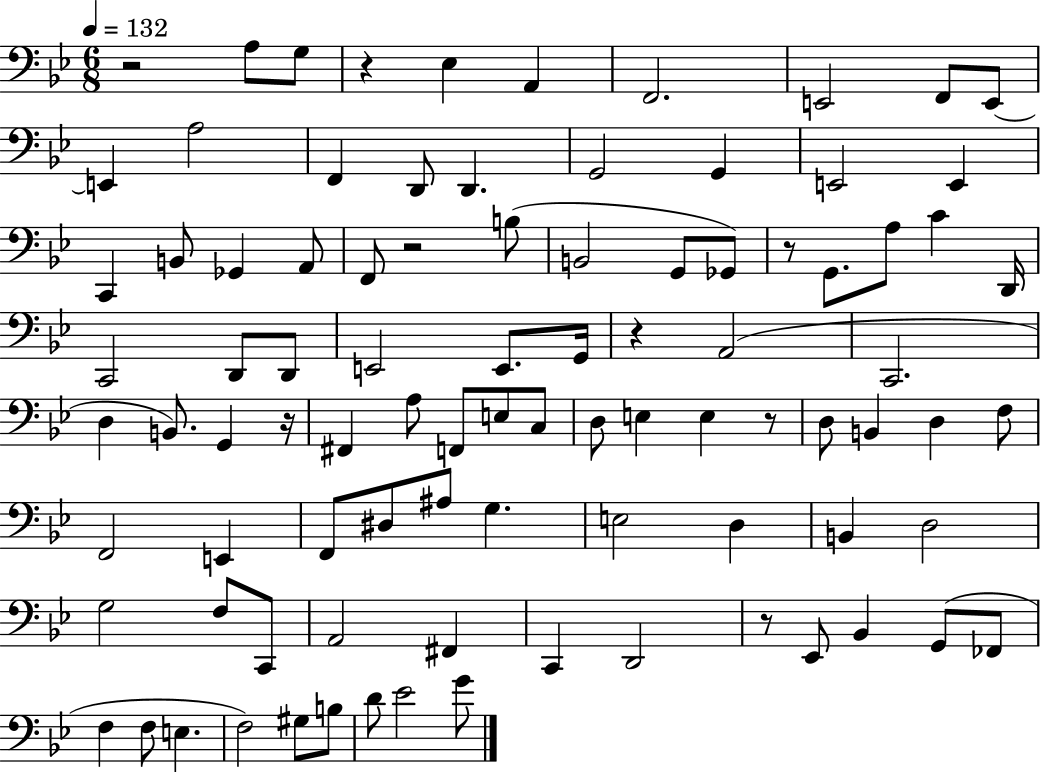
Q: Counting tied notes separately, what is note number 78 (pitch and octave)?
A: F3